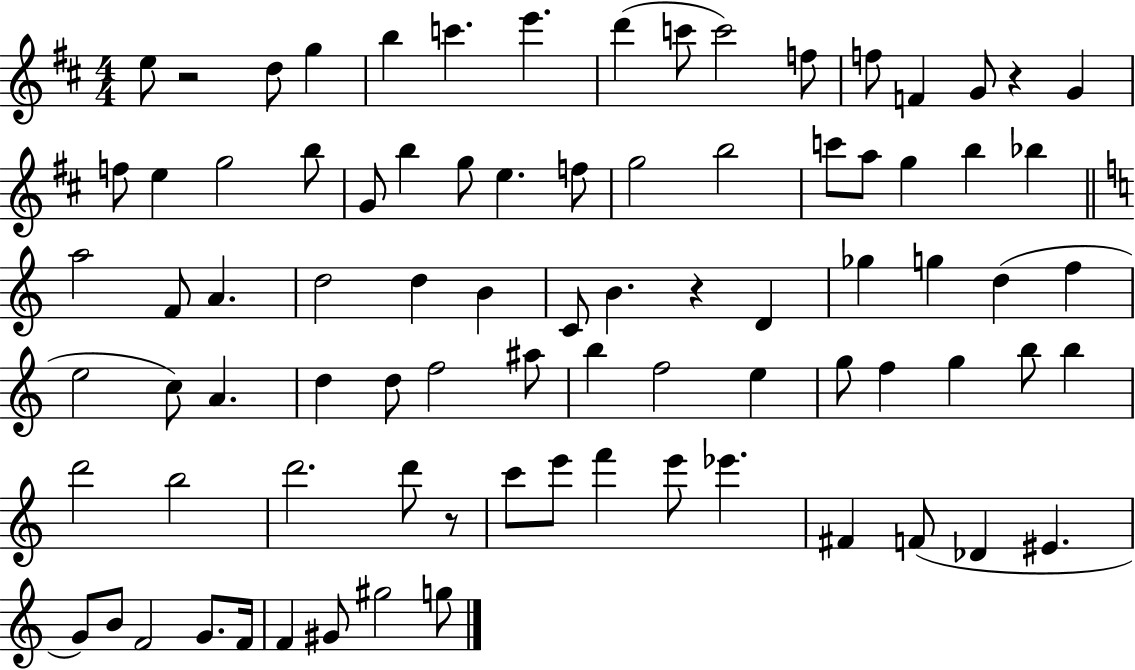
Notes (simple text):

E5/e R/h D5/e G5/q B5/q C6/q. E6/q. D6/q C6/e C6/h F5/e F5/e F4/q G4/e R/q G4/q F5/e E5/q G5/h B5/e G4/e B5/q G5/e E5/q. F5/e G5/h B5/h C6/e A5/e G5/q B5/q Bb5/q A5/h F4/e A4/q. D5/h D5/q B4/q C4/e B4/q. R/q D4/q Gb5/q G5/q D5/q F5/q E5/h C5/e A4/q. D5/q D5/e F5/h A#5/e B5/q F5/h E5/q G5/e F5/q G5/q B5/e B5/q D6/h B5/h D6/h. D6/e R/e C6/e E6/e F6/q E6/e Eb6/q. F#4/q F4/e Db4/q E#4/q. G4/e B4/e F4/h G4/e. F4/s F4/q G#4/e G#5/h G5/e